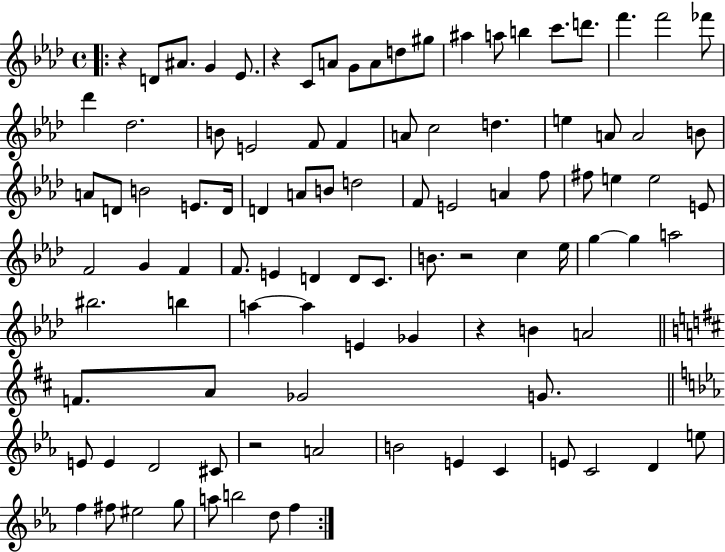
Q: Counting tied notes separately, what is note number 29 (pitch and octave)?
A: A4